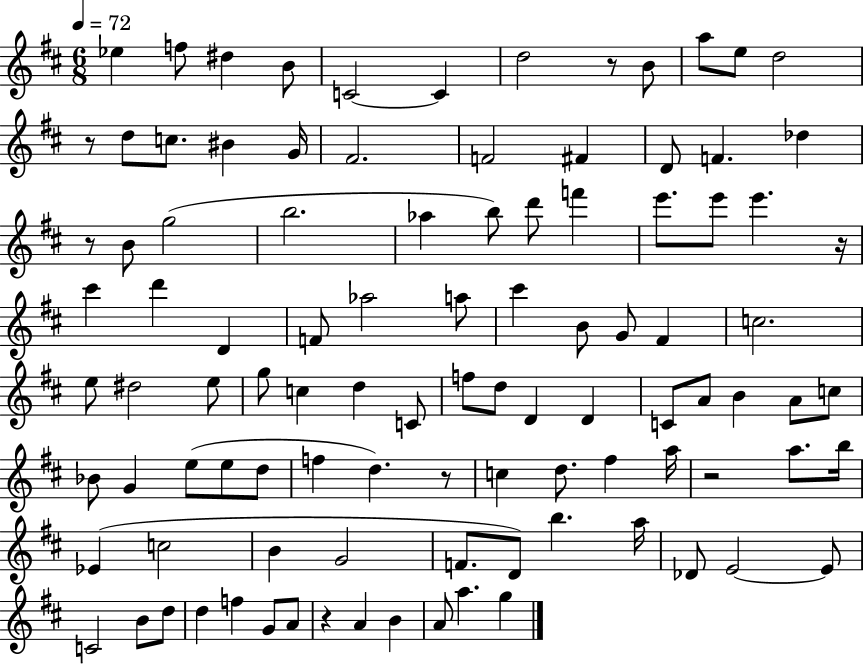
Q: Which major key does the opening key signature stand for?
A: D major